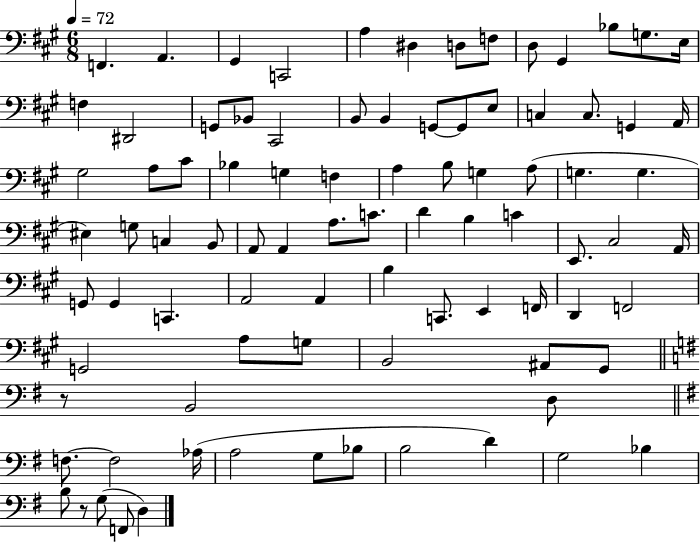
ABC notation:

X:1
T:
M:6/8
L:1/8
Q:1/4=72
K:A clef=bass
=F,,3 A,,3 | G,,2 =C,,4 | A,2 ^D,2 =D, =F, | D, G,,2 _B, =G,3/2 E,/2 |
=F,2 ^D,,4 | =G,, _B,, C,,4 | B,, B,,2 =G,,- =G,, E, | =C,2 =C,3/2 =G,,2 A,,/2 |
G,4 A, C | _B,2 =G,2 =F,2 | A,2 B, =G,2 (A, | =G,3 =G,3 |
^E,2) =G, =C,2 B,, | A,, A,,2 A,3/2 =C3/2 | D2 B,2 =C2 | E,,3/2 C,4 A,,/2 |
=G,, =G,,2 =C,,3 | A,,4 A,,2 | B,2 =C,,3/2 E,,2 =F,,/2 | D,,2 =F,,4 |
=G,,4 A, =G, | B,,4 ^A,, G,, ||
K:G clef=bass
z B,,4 D, ||
K:G clef=bass
=F,3/2- =F,4 (_A,/2 | A,4 G, _B, | B,4 D2) | G,4 _B,2 |
B, z (G, =F,, D,2) |]